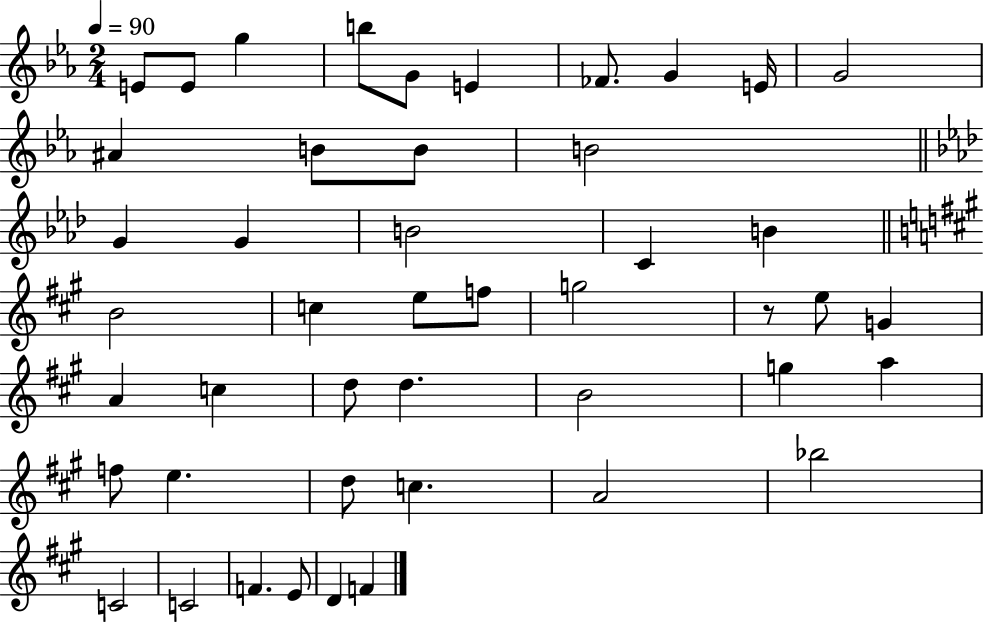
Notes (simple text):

E4/e E4/e G5/q B5/e G4/e E4/q Fb4/e. G4/q E4/s G4/h A#4/q B4/e B4/e B4/h G4/q G4/q B4/h C4/q B4/q B4/h C5/q E5/e F5/e G5/h R/e E5/e G4/q A4/q C5/q D5/e D5/q. B4/h G5/q A5/q F5/e E5/q. D5/e C5/q. A4/h Bb5/h C4/h C4/h F4/q. E4/e D4/q F4/q